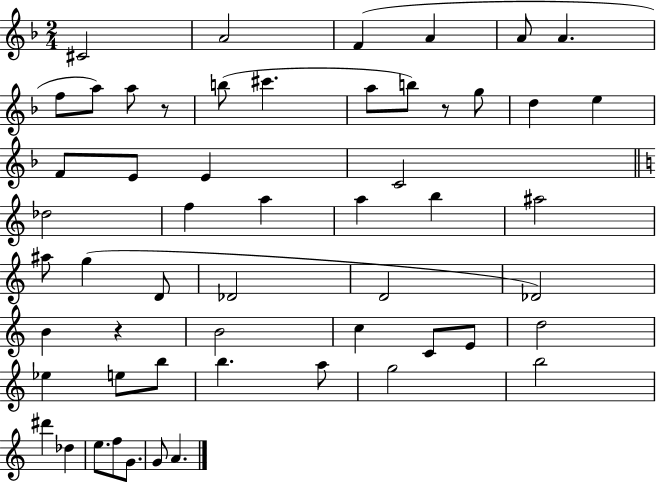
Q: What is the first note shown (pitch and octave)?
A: C#4